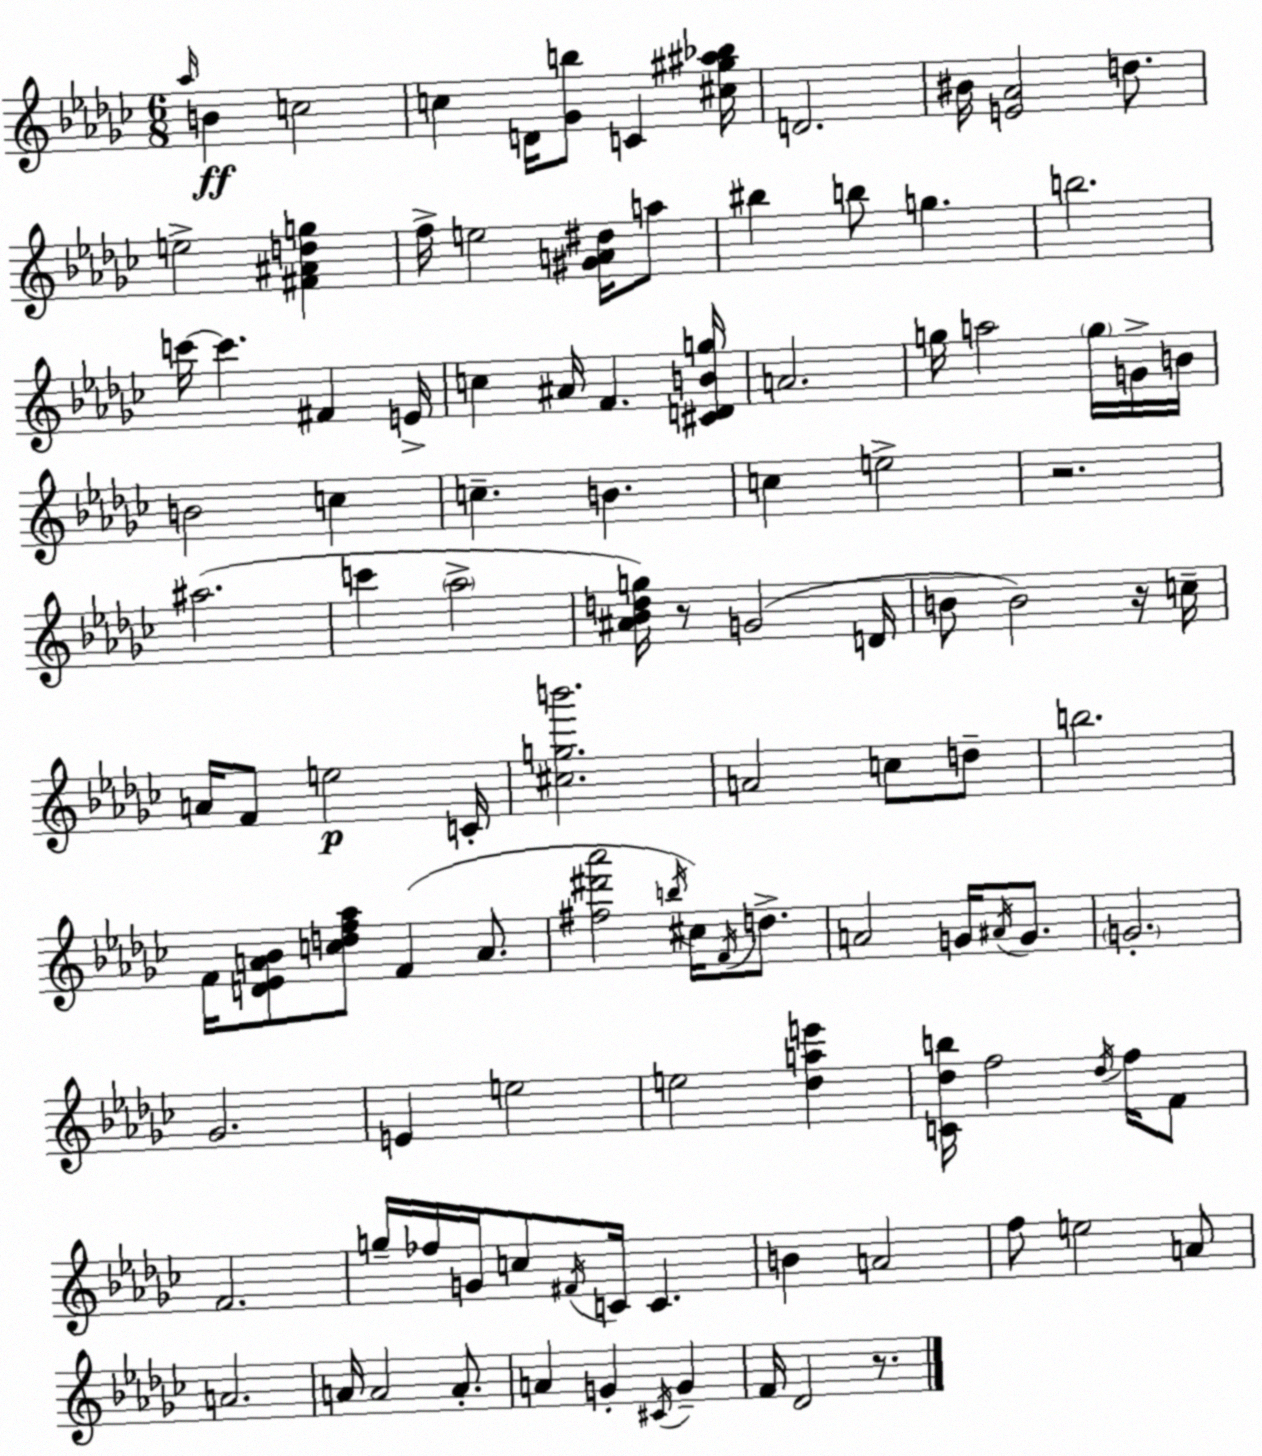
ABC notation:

X:1
T:
M:6/8
L:1/8
K:Ebm
{a/2} !ff!=B2 =c4 | =c2 =D/2 [G=b] =C2 [^c^g^a_b]/2 | =D6 | ^B/2 [=EA]4 =d3/2 |
!accent!=e4 [^F^A=d=g]2 | !accent!f/2 =e4 [^G=A^d]/2 =a | ^b2 =b =g3 | =b6 |
=c'/2- =c'3 ^F2 !accent!=E/2 | =c2 ^A/2 F3 [^C=D=B=g]/2 | =A6 | =g/2 =a4 =g/2 !accent!=G/2 =B/2 |
=B4 =c2 | !tenuto!=c3 =B3 | =c2 !accent!=e4 | z6 |
(^a6 | =c'2 !accent!a4 | [^AB=d=g]/2) z (=G4 =D/2 | =B =B4) z/2 !tenuto!=c/2 |
=A/2 F !p!=e4 .=C/2 | [^c=g=b']6 | =A4 =c !tenuto!=d | =b6 |
F/2 [=DE=AB] [=c=df_a] (F2 =A3/2 | [^f^d'a']4 {/=b/2} ^c/2) {/=F/2} !accent!=d3/2 | =A4 =G/2 {/^A/2} =G3/2 | .=G6 |
G6 | =E2 =e4 | =e4 [d=a=e']2 | [=Cd=b]/2 f4 {/d/2} f/2 F |
F6 | !tenuto!=g/2 _f/2 =G/2 =c {/^F/2} =C/2 =C3 | =B2 =A4 | f =e4 =A |
=A6 | =A/2 =A4 .=A3/2 | =A2 .=G2 {/^C/2} !tenuto!=G2 | F/2 D4 z3/2 |]